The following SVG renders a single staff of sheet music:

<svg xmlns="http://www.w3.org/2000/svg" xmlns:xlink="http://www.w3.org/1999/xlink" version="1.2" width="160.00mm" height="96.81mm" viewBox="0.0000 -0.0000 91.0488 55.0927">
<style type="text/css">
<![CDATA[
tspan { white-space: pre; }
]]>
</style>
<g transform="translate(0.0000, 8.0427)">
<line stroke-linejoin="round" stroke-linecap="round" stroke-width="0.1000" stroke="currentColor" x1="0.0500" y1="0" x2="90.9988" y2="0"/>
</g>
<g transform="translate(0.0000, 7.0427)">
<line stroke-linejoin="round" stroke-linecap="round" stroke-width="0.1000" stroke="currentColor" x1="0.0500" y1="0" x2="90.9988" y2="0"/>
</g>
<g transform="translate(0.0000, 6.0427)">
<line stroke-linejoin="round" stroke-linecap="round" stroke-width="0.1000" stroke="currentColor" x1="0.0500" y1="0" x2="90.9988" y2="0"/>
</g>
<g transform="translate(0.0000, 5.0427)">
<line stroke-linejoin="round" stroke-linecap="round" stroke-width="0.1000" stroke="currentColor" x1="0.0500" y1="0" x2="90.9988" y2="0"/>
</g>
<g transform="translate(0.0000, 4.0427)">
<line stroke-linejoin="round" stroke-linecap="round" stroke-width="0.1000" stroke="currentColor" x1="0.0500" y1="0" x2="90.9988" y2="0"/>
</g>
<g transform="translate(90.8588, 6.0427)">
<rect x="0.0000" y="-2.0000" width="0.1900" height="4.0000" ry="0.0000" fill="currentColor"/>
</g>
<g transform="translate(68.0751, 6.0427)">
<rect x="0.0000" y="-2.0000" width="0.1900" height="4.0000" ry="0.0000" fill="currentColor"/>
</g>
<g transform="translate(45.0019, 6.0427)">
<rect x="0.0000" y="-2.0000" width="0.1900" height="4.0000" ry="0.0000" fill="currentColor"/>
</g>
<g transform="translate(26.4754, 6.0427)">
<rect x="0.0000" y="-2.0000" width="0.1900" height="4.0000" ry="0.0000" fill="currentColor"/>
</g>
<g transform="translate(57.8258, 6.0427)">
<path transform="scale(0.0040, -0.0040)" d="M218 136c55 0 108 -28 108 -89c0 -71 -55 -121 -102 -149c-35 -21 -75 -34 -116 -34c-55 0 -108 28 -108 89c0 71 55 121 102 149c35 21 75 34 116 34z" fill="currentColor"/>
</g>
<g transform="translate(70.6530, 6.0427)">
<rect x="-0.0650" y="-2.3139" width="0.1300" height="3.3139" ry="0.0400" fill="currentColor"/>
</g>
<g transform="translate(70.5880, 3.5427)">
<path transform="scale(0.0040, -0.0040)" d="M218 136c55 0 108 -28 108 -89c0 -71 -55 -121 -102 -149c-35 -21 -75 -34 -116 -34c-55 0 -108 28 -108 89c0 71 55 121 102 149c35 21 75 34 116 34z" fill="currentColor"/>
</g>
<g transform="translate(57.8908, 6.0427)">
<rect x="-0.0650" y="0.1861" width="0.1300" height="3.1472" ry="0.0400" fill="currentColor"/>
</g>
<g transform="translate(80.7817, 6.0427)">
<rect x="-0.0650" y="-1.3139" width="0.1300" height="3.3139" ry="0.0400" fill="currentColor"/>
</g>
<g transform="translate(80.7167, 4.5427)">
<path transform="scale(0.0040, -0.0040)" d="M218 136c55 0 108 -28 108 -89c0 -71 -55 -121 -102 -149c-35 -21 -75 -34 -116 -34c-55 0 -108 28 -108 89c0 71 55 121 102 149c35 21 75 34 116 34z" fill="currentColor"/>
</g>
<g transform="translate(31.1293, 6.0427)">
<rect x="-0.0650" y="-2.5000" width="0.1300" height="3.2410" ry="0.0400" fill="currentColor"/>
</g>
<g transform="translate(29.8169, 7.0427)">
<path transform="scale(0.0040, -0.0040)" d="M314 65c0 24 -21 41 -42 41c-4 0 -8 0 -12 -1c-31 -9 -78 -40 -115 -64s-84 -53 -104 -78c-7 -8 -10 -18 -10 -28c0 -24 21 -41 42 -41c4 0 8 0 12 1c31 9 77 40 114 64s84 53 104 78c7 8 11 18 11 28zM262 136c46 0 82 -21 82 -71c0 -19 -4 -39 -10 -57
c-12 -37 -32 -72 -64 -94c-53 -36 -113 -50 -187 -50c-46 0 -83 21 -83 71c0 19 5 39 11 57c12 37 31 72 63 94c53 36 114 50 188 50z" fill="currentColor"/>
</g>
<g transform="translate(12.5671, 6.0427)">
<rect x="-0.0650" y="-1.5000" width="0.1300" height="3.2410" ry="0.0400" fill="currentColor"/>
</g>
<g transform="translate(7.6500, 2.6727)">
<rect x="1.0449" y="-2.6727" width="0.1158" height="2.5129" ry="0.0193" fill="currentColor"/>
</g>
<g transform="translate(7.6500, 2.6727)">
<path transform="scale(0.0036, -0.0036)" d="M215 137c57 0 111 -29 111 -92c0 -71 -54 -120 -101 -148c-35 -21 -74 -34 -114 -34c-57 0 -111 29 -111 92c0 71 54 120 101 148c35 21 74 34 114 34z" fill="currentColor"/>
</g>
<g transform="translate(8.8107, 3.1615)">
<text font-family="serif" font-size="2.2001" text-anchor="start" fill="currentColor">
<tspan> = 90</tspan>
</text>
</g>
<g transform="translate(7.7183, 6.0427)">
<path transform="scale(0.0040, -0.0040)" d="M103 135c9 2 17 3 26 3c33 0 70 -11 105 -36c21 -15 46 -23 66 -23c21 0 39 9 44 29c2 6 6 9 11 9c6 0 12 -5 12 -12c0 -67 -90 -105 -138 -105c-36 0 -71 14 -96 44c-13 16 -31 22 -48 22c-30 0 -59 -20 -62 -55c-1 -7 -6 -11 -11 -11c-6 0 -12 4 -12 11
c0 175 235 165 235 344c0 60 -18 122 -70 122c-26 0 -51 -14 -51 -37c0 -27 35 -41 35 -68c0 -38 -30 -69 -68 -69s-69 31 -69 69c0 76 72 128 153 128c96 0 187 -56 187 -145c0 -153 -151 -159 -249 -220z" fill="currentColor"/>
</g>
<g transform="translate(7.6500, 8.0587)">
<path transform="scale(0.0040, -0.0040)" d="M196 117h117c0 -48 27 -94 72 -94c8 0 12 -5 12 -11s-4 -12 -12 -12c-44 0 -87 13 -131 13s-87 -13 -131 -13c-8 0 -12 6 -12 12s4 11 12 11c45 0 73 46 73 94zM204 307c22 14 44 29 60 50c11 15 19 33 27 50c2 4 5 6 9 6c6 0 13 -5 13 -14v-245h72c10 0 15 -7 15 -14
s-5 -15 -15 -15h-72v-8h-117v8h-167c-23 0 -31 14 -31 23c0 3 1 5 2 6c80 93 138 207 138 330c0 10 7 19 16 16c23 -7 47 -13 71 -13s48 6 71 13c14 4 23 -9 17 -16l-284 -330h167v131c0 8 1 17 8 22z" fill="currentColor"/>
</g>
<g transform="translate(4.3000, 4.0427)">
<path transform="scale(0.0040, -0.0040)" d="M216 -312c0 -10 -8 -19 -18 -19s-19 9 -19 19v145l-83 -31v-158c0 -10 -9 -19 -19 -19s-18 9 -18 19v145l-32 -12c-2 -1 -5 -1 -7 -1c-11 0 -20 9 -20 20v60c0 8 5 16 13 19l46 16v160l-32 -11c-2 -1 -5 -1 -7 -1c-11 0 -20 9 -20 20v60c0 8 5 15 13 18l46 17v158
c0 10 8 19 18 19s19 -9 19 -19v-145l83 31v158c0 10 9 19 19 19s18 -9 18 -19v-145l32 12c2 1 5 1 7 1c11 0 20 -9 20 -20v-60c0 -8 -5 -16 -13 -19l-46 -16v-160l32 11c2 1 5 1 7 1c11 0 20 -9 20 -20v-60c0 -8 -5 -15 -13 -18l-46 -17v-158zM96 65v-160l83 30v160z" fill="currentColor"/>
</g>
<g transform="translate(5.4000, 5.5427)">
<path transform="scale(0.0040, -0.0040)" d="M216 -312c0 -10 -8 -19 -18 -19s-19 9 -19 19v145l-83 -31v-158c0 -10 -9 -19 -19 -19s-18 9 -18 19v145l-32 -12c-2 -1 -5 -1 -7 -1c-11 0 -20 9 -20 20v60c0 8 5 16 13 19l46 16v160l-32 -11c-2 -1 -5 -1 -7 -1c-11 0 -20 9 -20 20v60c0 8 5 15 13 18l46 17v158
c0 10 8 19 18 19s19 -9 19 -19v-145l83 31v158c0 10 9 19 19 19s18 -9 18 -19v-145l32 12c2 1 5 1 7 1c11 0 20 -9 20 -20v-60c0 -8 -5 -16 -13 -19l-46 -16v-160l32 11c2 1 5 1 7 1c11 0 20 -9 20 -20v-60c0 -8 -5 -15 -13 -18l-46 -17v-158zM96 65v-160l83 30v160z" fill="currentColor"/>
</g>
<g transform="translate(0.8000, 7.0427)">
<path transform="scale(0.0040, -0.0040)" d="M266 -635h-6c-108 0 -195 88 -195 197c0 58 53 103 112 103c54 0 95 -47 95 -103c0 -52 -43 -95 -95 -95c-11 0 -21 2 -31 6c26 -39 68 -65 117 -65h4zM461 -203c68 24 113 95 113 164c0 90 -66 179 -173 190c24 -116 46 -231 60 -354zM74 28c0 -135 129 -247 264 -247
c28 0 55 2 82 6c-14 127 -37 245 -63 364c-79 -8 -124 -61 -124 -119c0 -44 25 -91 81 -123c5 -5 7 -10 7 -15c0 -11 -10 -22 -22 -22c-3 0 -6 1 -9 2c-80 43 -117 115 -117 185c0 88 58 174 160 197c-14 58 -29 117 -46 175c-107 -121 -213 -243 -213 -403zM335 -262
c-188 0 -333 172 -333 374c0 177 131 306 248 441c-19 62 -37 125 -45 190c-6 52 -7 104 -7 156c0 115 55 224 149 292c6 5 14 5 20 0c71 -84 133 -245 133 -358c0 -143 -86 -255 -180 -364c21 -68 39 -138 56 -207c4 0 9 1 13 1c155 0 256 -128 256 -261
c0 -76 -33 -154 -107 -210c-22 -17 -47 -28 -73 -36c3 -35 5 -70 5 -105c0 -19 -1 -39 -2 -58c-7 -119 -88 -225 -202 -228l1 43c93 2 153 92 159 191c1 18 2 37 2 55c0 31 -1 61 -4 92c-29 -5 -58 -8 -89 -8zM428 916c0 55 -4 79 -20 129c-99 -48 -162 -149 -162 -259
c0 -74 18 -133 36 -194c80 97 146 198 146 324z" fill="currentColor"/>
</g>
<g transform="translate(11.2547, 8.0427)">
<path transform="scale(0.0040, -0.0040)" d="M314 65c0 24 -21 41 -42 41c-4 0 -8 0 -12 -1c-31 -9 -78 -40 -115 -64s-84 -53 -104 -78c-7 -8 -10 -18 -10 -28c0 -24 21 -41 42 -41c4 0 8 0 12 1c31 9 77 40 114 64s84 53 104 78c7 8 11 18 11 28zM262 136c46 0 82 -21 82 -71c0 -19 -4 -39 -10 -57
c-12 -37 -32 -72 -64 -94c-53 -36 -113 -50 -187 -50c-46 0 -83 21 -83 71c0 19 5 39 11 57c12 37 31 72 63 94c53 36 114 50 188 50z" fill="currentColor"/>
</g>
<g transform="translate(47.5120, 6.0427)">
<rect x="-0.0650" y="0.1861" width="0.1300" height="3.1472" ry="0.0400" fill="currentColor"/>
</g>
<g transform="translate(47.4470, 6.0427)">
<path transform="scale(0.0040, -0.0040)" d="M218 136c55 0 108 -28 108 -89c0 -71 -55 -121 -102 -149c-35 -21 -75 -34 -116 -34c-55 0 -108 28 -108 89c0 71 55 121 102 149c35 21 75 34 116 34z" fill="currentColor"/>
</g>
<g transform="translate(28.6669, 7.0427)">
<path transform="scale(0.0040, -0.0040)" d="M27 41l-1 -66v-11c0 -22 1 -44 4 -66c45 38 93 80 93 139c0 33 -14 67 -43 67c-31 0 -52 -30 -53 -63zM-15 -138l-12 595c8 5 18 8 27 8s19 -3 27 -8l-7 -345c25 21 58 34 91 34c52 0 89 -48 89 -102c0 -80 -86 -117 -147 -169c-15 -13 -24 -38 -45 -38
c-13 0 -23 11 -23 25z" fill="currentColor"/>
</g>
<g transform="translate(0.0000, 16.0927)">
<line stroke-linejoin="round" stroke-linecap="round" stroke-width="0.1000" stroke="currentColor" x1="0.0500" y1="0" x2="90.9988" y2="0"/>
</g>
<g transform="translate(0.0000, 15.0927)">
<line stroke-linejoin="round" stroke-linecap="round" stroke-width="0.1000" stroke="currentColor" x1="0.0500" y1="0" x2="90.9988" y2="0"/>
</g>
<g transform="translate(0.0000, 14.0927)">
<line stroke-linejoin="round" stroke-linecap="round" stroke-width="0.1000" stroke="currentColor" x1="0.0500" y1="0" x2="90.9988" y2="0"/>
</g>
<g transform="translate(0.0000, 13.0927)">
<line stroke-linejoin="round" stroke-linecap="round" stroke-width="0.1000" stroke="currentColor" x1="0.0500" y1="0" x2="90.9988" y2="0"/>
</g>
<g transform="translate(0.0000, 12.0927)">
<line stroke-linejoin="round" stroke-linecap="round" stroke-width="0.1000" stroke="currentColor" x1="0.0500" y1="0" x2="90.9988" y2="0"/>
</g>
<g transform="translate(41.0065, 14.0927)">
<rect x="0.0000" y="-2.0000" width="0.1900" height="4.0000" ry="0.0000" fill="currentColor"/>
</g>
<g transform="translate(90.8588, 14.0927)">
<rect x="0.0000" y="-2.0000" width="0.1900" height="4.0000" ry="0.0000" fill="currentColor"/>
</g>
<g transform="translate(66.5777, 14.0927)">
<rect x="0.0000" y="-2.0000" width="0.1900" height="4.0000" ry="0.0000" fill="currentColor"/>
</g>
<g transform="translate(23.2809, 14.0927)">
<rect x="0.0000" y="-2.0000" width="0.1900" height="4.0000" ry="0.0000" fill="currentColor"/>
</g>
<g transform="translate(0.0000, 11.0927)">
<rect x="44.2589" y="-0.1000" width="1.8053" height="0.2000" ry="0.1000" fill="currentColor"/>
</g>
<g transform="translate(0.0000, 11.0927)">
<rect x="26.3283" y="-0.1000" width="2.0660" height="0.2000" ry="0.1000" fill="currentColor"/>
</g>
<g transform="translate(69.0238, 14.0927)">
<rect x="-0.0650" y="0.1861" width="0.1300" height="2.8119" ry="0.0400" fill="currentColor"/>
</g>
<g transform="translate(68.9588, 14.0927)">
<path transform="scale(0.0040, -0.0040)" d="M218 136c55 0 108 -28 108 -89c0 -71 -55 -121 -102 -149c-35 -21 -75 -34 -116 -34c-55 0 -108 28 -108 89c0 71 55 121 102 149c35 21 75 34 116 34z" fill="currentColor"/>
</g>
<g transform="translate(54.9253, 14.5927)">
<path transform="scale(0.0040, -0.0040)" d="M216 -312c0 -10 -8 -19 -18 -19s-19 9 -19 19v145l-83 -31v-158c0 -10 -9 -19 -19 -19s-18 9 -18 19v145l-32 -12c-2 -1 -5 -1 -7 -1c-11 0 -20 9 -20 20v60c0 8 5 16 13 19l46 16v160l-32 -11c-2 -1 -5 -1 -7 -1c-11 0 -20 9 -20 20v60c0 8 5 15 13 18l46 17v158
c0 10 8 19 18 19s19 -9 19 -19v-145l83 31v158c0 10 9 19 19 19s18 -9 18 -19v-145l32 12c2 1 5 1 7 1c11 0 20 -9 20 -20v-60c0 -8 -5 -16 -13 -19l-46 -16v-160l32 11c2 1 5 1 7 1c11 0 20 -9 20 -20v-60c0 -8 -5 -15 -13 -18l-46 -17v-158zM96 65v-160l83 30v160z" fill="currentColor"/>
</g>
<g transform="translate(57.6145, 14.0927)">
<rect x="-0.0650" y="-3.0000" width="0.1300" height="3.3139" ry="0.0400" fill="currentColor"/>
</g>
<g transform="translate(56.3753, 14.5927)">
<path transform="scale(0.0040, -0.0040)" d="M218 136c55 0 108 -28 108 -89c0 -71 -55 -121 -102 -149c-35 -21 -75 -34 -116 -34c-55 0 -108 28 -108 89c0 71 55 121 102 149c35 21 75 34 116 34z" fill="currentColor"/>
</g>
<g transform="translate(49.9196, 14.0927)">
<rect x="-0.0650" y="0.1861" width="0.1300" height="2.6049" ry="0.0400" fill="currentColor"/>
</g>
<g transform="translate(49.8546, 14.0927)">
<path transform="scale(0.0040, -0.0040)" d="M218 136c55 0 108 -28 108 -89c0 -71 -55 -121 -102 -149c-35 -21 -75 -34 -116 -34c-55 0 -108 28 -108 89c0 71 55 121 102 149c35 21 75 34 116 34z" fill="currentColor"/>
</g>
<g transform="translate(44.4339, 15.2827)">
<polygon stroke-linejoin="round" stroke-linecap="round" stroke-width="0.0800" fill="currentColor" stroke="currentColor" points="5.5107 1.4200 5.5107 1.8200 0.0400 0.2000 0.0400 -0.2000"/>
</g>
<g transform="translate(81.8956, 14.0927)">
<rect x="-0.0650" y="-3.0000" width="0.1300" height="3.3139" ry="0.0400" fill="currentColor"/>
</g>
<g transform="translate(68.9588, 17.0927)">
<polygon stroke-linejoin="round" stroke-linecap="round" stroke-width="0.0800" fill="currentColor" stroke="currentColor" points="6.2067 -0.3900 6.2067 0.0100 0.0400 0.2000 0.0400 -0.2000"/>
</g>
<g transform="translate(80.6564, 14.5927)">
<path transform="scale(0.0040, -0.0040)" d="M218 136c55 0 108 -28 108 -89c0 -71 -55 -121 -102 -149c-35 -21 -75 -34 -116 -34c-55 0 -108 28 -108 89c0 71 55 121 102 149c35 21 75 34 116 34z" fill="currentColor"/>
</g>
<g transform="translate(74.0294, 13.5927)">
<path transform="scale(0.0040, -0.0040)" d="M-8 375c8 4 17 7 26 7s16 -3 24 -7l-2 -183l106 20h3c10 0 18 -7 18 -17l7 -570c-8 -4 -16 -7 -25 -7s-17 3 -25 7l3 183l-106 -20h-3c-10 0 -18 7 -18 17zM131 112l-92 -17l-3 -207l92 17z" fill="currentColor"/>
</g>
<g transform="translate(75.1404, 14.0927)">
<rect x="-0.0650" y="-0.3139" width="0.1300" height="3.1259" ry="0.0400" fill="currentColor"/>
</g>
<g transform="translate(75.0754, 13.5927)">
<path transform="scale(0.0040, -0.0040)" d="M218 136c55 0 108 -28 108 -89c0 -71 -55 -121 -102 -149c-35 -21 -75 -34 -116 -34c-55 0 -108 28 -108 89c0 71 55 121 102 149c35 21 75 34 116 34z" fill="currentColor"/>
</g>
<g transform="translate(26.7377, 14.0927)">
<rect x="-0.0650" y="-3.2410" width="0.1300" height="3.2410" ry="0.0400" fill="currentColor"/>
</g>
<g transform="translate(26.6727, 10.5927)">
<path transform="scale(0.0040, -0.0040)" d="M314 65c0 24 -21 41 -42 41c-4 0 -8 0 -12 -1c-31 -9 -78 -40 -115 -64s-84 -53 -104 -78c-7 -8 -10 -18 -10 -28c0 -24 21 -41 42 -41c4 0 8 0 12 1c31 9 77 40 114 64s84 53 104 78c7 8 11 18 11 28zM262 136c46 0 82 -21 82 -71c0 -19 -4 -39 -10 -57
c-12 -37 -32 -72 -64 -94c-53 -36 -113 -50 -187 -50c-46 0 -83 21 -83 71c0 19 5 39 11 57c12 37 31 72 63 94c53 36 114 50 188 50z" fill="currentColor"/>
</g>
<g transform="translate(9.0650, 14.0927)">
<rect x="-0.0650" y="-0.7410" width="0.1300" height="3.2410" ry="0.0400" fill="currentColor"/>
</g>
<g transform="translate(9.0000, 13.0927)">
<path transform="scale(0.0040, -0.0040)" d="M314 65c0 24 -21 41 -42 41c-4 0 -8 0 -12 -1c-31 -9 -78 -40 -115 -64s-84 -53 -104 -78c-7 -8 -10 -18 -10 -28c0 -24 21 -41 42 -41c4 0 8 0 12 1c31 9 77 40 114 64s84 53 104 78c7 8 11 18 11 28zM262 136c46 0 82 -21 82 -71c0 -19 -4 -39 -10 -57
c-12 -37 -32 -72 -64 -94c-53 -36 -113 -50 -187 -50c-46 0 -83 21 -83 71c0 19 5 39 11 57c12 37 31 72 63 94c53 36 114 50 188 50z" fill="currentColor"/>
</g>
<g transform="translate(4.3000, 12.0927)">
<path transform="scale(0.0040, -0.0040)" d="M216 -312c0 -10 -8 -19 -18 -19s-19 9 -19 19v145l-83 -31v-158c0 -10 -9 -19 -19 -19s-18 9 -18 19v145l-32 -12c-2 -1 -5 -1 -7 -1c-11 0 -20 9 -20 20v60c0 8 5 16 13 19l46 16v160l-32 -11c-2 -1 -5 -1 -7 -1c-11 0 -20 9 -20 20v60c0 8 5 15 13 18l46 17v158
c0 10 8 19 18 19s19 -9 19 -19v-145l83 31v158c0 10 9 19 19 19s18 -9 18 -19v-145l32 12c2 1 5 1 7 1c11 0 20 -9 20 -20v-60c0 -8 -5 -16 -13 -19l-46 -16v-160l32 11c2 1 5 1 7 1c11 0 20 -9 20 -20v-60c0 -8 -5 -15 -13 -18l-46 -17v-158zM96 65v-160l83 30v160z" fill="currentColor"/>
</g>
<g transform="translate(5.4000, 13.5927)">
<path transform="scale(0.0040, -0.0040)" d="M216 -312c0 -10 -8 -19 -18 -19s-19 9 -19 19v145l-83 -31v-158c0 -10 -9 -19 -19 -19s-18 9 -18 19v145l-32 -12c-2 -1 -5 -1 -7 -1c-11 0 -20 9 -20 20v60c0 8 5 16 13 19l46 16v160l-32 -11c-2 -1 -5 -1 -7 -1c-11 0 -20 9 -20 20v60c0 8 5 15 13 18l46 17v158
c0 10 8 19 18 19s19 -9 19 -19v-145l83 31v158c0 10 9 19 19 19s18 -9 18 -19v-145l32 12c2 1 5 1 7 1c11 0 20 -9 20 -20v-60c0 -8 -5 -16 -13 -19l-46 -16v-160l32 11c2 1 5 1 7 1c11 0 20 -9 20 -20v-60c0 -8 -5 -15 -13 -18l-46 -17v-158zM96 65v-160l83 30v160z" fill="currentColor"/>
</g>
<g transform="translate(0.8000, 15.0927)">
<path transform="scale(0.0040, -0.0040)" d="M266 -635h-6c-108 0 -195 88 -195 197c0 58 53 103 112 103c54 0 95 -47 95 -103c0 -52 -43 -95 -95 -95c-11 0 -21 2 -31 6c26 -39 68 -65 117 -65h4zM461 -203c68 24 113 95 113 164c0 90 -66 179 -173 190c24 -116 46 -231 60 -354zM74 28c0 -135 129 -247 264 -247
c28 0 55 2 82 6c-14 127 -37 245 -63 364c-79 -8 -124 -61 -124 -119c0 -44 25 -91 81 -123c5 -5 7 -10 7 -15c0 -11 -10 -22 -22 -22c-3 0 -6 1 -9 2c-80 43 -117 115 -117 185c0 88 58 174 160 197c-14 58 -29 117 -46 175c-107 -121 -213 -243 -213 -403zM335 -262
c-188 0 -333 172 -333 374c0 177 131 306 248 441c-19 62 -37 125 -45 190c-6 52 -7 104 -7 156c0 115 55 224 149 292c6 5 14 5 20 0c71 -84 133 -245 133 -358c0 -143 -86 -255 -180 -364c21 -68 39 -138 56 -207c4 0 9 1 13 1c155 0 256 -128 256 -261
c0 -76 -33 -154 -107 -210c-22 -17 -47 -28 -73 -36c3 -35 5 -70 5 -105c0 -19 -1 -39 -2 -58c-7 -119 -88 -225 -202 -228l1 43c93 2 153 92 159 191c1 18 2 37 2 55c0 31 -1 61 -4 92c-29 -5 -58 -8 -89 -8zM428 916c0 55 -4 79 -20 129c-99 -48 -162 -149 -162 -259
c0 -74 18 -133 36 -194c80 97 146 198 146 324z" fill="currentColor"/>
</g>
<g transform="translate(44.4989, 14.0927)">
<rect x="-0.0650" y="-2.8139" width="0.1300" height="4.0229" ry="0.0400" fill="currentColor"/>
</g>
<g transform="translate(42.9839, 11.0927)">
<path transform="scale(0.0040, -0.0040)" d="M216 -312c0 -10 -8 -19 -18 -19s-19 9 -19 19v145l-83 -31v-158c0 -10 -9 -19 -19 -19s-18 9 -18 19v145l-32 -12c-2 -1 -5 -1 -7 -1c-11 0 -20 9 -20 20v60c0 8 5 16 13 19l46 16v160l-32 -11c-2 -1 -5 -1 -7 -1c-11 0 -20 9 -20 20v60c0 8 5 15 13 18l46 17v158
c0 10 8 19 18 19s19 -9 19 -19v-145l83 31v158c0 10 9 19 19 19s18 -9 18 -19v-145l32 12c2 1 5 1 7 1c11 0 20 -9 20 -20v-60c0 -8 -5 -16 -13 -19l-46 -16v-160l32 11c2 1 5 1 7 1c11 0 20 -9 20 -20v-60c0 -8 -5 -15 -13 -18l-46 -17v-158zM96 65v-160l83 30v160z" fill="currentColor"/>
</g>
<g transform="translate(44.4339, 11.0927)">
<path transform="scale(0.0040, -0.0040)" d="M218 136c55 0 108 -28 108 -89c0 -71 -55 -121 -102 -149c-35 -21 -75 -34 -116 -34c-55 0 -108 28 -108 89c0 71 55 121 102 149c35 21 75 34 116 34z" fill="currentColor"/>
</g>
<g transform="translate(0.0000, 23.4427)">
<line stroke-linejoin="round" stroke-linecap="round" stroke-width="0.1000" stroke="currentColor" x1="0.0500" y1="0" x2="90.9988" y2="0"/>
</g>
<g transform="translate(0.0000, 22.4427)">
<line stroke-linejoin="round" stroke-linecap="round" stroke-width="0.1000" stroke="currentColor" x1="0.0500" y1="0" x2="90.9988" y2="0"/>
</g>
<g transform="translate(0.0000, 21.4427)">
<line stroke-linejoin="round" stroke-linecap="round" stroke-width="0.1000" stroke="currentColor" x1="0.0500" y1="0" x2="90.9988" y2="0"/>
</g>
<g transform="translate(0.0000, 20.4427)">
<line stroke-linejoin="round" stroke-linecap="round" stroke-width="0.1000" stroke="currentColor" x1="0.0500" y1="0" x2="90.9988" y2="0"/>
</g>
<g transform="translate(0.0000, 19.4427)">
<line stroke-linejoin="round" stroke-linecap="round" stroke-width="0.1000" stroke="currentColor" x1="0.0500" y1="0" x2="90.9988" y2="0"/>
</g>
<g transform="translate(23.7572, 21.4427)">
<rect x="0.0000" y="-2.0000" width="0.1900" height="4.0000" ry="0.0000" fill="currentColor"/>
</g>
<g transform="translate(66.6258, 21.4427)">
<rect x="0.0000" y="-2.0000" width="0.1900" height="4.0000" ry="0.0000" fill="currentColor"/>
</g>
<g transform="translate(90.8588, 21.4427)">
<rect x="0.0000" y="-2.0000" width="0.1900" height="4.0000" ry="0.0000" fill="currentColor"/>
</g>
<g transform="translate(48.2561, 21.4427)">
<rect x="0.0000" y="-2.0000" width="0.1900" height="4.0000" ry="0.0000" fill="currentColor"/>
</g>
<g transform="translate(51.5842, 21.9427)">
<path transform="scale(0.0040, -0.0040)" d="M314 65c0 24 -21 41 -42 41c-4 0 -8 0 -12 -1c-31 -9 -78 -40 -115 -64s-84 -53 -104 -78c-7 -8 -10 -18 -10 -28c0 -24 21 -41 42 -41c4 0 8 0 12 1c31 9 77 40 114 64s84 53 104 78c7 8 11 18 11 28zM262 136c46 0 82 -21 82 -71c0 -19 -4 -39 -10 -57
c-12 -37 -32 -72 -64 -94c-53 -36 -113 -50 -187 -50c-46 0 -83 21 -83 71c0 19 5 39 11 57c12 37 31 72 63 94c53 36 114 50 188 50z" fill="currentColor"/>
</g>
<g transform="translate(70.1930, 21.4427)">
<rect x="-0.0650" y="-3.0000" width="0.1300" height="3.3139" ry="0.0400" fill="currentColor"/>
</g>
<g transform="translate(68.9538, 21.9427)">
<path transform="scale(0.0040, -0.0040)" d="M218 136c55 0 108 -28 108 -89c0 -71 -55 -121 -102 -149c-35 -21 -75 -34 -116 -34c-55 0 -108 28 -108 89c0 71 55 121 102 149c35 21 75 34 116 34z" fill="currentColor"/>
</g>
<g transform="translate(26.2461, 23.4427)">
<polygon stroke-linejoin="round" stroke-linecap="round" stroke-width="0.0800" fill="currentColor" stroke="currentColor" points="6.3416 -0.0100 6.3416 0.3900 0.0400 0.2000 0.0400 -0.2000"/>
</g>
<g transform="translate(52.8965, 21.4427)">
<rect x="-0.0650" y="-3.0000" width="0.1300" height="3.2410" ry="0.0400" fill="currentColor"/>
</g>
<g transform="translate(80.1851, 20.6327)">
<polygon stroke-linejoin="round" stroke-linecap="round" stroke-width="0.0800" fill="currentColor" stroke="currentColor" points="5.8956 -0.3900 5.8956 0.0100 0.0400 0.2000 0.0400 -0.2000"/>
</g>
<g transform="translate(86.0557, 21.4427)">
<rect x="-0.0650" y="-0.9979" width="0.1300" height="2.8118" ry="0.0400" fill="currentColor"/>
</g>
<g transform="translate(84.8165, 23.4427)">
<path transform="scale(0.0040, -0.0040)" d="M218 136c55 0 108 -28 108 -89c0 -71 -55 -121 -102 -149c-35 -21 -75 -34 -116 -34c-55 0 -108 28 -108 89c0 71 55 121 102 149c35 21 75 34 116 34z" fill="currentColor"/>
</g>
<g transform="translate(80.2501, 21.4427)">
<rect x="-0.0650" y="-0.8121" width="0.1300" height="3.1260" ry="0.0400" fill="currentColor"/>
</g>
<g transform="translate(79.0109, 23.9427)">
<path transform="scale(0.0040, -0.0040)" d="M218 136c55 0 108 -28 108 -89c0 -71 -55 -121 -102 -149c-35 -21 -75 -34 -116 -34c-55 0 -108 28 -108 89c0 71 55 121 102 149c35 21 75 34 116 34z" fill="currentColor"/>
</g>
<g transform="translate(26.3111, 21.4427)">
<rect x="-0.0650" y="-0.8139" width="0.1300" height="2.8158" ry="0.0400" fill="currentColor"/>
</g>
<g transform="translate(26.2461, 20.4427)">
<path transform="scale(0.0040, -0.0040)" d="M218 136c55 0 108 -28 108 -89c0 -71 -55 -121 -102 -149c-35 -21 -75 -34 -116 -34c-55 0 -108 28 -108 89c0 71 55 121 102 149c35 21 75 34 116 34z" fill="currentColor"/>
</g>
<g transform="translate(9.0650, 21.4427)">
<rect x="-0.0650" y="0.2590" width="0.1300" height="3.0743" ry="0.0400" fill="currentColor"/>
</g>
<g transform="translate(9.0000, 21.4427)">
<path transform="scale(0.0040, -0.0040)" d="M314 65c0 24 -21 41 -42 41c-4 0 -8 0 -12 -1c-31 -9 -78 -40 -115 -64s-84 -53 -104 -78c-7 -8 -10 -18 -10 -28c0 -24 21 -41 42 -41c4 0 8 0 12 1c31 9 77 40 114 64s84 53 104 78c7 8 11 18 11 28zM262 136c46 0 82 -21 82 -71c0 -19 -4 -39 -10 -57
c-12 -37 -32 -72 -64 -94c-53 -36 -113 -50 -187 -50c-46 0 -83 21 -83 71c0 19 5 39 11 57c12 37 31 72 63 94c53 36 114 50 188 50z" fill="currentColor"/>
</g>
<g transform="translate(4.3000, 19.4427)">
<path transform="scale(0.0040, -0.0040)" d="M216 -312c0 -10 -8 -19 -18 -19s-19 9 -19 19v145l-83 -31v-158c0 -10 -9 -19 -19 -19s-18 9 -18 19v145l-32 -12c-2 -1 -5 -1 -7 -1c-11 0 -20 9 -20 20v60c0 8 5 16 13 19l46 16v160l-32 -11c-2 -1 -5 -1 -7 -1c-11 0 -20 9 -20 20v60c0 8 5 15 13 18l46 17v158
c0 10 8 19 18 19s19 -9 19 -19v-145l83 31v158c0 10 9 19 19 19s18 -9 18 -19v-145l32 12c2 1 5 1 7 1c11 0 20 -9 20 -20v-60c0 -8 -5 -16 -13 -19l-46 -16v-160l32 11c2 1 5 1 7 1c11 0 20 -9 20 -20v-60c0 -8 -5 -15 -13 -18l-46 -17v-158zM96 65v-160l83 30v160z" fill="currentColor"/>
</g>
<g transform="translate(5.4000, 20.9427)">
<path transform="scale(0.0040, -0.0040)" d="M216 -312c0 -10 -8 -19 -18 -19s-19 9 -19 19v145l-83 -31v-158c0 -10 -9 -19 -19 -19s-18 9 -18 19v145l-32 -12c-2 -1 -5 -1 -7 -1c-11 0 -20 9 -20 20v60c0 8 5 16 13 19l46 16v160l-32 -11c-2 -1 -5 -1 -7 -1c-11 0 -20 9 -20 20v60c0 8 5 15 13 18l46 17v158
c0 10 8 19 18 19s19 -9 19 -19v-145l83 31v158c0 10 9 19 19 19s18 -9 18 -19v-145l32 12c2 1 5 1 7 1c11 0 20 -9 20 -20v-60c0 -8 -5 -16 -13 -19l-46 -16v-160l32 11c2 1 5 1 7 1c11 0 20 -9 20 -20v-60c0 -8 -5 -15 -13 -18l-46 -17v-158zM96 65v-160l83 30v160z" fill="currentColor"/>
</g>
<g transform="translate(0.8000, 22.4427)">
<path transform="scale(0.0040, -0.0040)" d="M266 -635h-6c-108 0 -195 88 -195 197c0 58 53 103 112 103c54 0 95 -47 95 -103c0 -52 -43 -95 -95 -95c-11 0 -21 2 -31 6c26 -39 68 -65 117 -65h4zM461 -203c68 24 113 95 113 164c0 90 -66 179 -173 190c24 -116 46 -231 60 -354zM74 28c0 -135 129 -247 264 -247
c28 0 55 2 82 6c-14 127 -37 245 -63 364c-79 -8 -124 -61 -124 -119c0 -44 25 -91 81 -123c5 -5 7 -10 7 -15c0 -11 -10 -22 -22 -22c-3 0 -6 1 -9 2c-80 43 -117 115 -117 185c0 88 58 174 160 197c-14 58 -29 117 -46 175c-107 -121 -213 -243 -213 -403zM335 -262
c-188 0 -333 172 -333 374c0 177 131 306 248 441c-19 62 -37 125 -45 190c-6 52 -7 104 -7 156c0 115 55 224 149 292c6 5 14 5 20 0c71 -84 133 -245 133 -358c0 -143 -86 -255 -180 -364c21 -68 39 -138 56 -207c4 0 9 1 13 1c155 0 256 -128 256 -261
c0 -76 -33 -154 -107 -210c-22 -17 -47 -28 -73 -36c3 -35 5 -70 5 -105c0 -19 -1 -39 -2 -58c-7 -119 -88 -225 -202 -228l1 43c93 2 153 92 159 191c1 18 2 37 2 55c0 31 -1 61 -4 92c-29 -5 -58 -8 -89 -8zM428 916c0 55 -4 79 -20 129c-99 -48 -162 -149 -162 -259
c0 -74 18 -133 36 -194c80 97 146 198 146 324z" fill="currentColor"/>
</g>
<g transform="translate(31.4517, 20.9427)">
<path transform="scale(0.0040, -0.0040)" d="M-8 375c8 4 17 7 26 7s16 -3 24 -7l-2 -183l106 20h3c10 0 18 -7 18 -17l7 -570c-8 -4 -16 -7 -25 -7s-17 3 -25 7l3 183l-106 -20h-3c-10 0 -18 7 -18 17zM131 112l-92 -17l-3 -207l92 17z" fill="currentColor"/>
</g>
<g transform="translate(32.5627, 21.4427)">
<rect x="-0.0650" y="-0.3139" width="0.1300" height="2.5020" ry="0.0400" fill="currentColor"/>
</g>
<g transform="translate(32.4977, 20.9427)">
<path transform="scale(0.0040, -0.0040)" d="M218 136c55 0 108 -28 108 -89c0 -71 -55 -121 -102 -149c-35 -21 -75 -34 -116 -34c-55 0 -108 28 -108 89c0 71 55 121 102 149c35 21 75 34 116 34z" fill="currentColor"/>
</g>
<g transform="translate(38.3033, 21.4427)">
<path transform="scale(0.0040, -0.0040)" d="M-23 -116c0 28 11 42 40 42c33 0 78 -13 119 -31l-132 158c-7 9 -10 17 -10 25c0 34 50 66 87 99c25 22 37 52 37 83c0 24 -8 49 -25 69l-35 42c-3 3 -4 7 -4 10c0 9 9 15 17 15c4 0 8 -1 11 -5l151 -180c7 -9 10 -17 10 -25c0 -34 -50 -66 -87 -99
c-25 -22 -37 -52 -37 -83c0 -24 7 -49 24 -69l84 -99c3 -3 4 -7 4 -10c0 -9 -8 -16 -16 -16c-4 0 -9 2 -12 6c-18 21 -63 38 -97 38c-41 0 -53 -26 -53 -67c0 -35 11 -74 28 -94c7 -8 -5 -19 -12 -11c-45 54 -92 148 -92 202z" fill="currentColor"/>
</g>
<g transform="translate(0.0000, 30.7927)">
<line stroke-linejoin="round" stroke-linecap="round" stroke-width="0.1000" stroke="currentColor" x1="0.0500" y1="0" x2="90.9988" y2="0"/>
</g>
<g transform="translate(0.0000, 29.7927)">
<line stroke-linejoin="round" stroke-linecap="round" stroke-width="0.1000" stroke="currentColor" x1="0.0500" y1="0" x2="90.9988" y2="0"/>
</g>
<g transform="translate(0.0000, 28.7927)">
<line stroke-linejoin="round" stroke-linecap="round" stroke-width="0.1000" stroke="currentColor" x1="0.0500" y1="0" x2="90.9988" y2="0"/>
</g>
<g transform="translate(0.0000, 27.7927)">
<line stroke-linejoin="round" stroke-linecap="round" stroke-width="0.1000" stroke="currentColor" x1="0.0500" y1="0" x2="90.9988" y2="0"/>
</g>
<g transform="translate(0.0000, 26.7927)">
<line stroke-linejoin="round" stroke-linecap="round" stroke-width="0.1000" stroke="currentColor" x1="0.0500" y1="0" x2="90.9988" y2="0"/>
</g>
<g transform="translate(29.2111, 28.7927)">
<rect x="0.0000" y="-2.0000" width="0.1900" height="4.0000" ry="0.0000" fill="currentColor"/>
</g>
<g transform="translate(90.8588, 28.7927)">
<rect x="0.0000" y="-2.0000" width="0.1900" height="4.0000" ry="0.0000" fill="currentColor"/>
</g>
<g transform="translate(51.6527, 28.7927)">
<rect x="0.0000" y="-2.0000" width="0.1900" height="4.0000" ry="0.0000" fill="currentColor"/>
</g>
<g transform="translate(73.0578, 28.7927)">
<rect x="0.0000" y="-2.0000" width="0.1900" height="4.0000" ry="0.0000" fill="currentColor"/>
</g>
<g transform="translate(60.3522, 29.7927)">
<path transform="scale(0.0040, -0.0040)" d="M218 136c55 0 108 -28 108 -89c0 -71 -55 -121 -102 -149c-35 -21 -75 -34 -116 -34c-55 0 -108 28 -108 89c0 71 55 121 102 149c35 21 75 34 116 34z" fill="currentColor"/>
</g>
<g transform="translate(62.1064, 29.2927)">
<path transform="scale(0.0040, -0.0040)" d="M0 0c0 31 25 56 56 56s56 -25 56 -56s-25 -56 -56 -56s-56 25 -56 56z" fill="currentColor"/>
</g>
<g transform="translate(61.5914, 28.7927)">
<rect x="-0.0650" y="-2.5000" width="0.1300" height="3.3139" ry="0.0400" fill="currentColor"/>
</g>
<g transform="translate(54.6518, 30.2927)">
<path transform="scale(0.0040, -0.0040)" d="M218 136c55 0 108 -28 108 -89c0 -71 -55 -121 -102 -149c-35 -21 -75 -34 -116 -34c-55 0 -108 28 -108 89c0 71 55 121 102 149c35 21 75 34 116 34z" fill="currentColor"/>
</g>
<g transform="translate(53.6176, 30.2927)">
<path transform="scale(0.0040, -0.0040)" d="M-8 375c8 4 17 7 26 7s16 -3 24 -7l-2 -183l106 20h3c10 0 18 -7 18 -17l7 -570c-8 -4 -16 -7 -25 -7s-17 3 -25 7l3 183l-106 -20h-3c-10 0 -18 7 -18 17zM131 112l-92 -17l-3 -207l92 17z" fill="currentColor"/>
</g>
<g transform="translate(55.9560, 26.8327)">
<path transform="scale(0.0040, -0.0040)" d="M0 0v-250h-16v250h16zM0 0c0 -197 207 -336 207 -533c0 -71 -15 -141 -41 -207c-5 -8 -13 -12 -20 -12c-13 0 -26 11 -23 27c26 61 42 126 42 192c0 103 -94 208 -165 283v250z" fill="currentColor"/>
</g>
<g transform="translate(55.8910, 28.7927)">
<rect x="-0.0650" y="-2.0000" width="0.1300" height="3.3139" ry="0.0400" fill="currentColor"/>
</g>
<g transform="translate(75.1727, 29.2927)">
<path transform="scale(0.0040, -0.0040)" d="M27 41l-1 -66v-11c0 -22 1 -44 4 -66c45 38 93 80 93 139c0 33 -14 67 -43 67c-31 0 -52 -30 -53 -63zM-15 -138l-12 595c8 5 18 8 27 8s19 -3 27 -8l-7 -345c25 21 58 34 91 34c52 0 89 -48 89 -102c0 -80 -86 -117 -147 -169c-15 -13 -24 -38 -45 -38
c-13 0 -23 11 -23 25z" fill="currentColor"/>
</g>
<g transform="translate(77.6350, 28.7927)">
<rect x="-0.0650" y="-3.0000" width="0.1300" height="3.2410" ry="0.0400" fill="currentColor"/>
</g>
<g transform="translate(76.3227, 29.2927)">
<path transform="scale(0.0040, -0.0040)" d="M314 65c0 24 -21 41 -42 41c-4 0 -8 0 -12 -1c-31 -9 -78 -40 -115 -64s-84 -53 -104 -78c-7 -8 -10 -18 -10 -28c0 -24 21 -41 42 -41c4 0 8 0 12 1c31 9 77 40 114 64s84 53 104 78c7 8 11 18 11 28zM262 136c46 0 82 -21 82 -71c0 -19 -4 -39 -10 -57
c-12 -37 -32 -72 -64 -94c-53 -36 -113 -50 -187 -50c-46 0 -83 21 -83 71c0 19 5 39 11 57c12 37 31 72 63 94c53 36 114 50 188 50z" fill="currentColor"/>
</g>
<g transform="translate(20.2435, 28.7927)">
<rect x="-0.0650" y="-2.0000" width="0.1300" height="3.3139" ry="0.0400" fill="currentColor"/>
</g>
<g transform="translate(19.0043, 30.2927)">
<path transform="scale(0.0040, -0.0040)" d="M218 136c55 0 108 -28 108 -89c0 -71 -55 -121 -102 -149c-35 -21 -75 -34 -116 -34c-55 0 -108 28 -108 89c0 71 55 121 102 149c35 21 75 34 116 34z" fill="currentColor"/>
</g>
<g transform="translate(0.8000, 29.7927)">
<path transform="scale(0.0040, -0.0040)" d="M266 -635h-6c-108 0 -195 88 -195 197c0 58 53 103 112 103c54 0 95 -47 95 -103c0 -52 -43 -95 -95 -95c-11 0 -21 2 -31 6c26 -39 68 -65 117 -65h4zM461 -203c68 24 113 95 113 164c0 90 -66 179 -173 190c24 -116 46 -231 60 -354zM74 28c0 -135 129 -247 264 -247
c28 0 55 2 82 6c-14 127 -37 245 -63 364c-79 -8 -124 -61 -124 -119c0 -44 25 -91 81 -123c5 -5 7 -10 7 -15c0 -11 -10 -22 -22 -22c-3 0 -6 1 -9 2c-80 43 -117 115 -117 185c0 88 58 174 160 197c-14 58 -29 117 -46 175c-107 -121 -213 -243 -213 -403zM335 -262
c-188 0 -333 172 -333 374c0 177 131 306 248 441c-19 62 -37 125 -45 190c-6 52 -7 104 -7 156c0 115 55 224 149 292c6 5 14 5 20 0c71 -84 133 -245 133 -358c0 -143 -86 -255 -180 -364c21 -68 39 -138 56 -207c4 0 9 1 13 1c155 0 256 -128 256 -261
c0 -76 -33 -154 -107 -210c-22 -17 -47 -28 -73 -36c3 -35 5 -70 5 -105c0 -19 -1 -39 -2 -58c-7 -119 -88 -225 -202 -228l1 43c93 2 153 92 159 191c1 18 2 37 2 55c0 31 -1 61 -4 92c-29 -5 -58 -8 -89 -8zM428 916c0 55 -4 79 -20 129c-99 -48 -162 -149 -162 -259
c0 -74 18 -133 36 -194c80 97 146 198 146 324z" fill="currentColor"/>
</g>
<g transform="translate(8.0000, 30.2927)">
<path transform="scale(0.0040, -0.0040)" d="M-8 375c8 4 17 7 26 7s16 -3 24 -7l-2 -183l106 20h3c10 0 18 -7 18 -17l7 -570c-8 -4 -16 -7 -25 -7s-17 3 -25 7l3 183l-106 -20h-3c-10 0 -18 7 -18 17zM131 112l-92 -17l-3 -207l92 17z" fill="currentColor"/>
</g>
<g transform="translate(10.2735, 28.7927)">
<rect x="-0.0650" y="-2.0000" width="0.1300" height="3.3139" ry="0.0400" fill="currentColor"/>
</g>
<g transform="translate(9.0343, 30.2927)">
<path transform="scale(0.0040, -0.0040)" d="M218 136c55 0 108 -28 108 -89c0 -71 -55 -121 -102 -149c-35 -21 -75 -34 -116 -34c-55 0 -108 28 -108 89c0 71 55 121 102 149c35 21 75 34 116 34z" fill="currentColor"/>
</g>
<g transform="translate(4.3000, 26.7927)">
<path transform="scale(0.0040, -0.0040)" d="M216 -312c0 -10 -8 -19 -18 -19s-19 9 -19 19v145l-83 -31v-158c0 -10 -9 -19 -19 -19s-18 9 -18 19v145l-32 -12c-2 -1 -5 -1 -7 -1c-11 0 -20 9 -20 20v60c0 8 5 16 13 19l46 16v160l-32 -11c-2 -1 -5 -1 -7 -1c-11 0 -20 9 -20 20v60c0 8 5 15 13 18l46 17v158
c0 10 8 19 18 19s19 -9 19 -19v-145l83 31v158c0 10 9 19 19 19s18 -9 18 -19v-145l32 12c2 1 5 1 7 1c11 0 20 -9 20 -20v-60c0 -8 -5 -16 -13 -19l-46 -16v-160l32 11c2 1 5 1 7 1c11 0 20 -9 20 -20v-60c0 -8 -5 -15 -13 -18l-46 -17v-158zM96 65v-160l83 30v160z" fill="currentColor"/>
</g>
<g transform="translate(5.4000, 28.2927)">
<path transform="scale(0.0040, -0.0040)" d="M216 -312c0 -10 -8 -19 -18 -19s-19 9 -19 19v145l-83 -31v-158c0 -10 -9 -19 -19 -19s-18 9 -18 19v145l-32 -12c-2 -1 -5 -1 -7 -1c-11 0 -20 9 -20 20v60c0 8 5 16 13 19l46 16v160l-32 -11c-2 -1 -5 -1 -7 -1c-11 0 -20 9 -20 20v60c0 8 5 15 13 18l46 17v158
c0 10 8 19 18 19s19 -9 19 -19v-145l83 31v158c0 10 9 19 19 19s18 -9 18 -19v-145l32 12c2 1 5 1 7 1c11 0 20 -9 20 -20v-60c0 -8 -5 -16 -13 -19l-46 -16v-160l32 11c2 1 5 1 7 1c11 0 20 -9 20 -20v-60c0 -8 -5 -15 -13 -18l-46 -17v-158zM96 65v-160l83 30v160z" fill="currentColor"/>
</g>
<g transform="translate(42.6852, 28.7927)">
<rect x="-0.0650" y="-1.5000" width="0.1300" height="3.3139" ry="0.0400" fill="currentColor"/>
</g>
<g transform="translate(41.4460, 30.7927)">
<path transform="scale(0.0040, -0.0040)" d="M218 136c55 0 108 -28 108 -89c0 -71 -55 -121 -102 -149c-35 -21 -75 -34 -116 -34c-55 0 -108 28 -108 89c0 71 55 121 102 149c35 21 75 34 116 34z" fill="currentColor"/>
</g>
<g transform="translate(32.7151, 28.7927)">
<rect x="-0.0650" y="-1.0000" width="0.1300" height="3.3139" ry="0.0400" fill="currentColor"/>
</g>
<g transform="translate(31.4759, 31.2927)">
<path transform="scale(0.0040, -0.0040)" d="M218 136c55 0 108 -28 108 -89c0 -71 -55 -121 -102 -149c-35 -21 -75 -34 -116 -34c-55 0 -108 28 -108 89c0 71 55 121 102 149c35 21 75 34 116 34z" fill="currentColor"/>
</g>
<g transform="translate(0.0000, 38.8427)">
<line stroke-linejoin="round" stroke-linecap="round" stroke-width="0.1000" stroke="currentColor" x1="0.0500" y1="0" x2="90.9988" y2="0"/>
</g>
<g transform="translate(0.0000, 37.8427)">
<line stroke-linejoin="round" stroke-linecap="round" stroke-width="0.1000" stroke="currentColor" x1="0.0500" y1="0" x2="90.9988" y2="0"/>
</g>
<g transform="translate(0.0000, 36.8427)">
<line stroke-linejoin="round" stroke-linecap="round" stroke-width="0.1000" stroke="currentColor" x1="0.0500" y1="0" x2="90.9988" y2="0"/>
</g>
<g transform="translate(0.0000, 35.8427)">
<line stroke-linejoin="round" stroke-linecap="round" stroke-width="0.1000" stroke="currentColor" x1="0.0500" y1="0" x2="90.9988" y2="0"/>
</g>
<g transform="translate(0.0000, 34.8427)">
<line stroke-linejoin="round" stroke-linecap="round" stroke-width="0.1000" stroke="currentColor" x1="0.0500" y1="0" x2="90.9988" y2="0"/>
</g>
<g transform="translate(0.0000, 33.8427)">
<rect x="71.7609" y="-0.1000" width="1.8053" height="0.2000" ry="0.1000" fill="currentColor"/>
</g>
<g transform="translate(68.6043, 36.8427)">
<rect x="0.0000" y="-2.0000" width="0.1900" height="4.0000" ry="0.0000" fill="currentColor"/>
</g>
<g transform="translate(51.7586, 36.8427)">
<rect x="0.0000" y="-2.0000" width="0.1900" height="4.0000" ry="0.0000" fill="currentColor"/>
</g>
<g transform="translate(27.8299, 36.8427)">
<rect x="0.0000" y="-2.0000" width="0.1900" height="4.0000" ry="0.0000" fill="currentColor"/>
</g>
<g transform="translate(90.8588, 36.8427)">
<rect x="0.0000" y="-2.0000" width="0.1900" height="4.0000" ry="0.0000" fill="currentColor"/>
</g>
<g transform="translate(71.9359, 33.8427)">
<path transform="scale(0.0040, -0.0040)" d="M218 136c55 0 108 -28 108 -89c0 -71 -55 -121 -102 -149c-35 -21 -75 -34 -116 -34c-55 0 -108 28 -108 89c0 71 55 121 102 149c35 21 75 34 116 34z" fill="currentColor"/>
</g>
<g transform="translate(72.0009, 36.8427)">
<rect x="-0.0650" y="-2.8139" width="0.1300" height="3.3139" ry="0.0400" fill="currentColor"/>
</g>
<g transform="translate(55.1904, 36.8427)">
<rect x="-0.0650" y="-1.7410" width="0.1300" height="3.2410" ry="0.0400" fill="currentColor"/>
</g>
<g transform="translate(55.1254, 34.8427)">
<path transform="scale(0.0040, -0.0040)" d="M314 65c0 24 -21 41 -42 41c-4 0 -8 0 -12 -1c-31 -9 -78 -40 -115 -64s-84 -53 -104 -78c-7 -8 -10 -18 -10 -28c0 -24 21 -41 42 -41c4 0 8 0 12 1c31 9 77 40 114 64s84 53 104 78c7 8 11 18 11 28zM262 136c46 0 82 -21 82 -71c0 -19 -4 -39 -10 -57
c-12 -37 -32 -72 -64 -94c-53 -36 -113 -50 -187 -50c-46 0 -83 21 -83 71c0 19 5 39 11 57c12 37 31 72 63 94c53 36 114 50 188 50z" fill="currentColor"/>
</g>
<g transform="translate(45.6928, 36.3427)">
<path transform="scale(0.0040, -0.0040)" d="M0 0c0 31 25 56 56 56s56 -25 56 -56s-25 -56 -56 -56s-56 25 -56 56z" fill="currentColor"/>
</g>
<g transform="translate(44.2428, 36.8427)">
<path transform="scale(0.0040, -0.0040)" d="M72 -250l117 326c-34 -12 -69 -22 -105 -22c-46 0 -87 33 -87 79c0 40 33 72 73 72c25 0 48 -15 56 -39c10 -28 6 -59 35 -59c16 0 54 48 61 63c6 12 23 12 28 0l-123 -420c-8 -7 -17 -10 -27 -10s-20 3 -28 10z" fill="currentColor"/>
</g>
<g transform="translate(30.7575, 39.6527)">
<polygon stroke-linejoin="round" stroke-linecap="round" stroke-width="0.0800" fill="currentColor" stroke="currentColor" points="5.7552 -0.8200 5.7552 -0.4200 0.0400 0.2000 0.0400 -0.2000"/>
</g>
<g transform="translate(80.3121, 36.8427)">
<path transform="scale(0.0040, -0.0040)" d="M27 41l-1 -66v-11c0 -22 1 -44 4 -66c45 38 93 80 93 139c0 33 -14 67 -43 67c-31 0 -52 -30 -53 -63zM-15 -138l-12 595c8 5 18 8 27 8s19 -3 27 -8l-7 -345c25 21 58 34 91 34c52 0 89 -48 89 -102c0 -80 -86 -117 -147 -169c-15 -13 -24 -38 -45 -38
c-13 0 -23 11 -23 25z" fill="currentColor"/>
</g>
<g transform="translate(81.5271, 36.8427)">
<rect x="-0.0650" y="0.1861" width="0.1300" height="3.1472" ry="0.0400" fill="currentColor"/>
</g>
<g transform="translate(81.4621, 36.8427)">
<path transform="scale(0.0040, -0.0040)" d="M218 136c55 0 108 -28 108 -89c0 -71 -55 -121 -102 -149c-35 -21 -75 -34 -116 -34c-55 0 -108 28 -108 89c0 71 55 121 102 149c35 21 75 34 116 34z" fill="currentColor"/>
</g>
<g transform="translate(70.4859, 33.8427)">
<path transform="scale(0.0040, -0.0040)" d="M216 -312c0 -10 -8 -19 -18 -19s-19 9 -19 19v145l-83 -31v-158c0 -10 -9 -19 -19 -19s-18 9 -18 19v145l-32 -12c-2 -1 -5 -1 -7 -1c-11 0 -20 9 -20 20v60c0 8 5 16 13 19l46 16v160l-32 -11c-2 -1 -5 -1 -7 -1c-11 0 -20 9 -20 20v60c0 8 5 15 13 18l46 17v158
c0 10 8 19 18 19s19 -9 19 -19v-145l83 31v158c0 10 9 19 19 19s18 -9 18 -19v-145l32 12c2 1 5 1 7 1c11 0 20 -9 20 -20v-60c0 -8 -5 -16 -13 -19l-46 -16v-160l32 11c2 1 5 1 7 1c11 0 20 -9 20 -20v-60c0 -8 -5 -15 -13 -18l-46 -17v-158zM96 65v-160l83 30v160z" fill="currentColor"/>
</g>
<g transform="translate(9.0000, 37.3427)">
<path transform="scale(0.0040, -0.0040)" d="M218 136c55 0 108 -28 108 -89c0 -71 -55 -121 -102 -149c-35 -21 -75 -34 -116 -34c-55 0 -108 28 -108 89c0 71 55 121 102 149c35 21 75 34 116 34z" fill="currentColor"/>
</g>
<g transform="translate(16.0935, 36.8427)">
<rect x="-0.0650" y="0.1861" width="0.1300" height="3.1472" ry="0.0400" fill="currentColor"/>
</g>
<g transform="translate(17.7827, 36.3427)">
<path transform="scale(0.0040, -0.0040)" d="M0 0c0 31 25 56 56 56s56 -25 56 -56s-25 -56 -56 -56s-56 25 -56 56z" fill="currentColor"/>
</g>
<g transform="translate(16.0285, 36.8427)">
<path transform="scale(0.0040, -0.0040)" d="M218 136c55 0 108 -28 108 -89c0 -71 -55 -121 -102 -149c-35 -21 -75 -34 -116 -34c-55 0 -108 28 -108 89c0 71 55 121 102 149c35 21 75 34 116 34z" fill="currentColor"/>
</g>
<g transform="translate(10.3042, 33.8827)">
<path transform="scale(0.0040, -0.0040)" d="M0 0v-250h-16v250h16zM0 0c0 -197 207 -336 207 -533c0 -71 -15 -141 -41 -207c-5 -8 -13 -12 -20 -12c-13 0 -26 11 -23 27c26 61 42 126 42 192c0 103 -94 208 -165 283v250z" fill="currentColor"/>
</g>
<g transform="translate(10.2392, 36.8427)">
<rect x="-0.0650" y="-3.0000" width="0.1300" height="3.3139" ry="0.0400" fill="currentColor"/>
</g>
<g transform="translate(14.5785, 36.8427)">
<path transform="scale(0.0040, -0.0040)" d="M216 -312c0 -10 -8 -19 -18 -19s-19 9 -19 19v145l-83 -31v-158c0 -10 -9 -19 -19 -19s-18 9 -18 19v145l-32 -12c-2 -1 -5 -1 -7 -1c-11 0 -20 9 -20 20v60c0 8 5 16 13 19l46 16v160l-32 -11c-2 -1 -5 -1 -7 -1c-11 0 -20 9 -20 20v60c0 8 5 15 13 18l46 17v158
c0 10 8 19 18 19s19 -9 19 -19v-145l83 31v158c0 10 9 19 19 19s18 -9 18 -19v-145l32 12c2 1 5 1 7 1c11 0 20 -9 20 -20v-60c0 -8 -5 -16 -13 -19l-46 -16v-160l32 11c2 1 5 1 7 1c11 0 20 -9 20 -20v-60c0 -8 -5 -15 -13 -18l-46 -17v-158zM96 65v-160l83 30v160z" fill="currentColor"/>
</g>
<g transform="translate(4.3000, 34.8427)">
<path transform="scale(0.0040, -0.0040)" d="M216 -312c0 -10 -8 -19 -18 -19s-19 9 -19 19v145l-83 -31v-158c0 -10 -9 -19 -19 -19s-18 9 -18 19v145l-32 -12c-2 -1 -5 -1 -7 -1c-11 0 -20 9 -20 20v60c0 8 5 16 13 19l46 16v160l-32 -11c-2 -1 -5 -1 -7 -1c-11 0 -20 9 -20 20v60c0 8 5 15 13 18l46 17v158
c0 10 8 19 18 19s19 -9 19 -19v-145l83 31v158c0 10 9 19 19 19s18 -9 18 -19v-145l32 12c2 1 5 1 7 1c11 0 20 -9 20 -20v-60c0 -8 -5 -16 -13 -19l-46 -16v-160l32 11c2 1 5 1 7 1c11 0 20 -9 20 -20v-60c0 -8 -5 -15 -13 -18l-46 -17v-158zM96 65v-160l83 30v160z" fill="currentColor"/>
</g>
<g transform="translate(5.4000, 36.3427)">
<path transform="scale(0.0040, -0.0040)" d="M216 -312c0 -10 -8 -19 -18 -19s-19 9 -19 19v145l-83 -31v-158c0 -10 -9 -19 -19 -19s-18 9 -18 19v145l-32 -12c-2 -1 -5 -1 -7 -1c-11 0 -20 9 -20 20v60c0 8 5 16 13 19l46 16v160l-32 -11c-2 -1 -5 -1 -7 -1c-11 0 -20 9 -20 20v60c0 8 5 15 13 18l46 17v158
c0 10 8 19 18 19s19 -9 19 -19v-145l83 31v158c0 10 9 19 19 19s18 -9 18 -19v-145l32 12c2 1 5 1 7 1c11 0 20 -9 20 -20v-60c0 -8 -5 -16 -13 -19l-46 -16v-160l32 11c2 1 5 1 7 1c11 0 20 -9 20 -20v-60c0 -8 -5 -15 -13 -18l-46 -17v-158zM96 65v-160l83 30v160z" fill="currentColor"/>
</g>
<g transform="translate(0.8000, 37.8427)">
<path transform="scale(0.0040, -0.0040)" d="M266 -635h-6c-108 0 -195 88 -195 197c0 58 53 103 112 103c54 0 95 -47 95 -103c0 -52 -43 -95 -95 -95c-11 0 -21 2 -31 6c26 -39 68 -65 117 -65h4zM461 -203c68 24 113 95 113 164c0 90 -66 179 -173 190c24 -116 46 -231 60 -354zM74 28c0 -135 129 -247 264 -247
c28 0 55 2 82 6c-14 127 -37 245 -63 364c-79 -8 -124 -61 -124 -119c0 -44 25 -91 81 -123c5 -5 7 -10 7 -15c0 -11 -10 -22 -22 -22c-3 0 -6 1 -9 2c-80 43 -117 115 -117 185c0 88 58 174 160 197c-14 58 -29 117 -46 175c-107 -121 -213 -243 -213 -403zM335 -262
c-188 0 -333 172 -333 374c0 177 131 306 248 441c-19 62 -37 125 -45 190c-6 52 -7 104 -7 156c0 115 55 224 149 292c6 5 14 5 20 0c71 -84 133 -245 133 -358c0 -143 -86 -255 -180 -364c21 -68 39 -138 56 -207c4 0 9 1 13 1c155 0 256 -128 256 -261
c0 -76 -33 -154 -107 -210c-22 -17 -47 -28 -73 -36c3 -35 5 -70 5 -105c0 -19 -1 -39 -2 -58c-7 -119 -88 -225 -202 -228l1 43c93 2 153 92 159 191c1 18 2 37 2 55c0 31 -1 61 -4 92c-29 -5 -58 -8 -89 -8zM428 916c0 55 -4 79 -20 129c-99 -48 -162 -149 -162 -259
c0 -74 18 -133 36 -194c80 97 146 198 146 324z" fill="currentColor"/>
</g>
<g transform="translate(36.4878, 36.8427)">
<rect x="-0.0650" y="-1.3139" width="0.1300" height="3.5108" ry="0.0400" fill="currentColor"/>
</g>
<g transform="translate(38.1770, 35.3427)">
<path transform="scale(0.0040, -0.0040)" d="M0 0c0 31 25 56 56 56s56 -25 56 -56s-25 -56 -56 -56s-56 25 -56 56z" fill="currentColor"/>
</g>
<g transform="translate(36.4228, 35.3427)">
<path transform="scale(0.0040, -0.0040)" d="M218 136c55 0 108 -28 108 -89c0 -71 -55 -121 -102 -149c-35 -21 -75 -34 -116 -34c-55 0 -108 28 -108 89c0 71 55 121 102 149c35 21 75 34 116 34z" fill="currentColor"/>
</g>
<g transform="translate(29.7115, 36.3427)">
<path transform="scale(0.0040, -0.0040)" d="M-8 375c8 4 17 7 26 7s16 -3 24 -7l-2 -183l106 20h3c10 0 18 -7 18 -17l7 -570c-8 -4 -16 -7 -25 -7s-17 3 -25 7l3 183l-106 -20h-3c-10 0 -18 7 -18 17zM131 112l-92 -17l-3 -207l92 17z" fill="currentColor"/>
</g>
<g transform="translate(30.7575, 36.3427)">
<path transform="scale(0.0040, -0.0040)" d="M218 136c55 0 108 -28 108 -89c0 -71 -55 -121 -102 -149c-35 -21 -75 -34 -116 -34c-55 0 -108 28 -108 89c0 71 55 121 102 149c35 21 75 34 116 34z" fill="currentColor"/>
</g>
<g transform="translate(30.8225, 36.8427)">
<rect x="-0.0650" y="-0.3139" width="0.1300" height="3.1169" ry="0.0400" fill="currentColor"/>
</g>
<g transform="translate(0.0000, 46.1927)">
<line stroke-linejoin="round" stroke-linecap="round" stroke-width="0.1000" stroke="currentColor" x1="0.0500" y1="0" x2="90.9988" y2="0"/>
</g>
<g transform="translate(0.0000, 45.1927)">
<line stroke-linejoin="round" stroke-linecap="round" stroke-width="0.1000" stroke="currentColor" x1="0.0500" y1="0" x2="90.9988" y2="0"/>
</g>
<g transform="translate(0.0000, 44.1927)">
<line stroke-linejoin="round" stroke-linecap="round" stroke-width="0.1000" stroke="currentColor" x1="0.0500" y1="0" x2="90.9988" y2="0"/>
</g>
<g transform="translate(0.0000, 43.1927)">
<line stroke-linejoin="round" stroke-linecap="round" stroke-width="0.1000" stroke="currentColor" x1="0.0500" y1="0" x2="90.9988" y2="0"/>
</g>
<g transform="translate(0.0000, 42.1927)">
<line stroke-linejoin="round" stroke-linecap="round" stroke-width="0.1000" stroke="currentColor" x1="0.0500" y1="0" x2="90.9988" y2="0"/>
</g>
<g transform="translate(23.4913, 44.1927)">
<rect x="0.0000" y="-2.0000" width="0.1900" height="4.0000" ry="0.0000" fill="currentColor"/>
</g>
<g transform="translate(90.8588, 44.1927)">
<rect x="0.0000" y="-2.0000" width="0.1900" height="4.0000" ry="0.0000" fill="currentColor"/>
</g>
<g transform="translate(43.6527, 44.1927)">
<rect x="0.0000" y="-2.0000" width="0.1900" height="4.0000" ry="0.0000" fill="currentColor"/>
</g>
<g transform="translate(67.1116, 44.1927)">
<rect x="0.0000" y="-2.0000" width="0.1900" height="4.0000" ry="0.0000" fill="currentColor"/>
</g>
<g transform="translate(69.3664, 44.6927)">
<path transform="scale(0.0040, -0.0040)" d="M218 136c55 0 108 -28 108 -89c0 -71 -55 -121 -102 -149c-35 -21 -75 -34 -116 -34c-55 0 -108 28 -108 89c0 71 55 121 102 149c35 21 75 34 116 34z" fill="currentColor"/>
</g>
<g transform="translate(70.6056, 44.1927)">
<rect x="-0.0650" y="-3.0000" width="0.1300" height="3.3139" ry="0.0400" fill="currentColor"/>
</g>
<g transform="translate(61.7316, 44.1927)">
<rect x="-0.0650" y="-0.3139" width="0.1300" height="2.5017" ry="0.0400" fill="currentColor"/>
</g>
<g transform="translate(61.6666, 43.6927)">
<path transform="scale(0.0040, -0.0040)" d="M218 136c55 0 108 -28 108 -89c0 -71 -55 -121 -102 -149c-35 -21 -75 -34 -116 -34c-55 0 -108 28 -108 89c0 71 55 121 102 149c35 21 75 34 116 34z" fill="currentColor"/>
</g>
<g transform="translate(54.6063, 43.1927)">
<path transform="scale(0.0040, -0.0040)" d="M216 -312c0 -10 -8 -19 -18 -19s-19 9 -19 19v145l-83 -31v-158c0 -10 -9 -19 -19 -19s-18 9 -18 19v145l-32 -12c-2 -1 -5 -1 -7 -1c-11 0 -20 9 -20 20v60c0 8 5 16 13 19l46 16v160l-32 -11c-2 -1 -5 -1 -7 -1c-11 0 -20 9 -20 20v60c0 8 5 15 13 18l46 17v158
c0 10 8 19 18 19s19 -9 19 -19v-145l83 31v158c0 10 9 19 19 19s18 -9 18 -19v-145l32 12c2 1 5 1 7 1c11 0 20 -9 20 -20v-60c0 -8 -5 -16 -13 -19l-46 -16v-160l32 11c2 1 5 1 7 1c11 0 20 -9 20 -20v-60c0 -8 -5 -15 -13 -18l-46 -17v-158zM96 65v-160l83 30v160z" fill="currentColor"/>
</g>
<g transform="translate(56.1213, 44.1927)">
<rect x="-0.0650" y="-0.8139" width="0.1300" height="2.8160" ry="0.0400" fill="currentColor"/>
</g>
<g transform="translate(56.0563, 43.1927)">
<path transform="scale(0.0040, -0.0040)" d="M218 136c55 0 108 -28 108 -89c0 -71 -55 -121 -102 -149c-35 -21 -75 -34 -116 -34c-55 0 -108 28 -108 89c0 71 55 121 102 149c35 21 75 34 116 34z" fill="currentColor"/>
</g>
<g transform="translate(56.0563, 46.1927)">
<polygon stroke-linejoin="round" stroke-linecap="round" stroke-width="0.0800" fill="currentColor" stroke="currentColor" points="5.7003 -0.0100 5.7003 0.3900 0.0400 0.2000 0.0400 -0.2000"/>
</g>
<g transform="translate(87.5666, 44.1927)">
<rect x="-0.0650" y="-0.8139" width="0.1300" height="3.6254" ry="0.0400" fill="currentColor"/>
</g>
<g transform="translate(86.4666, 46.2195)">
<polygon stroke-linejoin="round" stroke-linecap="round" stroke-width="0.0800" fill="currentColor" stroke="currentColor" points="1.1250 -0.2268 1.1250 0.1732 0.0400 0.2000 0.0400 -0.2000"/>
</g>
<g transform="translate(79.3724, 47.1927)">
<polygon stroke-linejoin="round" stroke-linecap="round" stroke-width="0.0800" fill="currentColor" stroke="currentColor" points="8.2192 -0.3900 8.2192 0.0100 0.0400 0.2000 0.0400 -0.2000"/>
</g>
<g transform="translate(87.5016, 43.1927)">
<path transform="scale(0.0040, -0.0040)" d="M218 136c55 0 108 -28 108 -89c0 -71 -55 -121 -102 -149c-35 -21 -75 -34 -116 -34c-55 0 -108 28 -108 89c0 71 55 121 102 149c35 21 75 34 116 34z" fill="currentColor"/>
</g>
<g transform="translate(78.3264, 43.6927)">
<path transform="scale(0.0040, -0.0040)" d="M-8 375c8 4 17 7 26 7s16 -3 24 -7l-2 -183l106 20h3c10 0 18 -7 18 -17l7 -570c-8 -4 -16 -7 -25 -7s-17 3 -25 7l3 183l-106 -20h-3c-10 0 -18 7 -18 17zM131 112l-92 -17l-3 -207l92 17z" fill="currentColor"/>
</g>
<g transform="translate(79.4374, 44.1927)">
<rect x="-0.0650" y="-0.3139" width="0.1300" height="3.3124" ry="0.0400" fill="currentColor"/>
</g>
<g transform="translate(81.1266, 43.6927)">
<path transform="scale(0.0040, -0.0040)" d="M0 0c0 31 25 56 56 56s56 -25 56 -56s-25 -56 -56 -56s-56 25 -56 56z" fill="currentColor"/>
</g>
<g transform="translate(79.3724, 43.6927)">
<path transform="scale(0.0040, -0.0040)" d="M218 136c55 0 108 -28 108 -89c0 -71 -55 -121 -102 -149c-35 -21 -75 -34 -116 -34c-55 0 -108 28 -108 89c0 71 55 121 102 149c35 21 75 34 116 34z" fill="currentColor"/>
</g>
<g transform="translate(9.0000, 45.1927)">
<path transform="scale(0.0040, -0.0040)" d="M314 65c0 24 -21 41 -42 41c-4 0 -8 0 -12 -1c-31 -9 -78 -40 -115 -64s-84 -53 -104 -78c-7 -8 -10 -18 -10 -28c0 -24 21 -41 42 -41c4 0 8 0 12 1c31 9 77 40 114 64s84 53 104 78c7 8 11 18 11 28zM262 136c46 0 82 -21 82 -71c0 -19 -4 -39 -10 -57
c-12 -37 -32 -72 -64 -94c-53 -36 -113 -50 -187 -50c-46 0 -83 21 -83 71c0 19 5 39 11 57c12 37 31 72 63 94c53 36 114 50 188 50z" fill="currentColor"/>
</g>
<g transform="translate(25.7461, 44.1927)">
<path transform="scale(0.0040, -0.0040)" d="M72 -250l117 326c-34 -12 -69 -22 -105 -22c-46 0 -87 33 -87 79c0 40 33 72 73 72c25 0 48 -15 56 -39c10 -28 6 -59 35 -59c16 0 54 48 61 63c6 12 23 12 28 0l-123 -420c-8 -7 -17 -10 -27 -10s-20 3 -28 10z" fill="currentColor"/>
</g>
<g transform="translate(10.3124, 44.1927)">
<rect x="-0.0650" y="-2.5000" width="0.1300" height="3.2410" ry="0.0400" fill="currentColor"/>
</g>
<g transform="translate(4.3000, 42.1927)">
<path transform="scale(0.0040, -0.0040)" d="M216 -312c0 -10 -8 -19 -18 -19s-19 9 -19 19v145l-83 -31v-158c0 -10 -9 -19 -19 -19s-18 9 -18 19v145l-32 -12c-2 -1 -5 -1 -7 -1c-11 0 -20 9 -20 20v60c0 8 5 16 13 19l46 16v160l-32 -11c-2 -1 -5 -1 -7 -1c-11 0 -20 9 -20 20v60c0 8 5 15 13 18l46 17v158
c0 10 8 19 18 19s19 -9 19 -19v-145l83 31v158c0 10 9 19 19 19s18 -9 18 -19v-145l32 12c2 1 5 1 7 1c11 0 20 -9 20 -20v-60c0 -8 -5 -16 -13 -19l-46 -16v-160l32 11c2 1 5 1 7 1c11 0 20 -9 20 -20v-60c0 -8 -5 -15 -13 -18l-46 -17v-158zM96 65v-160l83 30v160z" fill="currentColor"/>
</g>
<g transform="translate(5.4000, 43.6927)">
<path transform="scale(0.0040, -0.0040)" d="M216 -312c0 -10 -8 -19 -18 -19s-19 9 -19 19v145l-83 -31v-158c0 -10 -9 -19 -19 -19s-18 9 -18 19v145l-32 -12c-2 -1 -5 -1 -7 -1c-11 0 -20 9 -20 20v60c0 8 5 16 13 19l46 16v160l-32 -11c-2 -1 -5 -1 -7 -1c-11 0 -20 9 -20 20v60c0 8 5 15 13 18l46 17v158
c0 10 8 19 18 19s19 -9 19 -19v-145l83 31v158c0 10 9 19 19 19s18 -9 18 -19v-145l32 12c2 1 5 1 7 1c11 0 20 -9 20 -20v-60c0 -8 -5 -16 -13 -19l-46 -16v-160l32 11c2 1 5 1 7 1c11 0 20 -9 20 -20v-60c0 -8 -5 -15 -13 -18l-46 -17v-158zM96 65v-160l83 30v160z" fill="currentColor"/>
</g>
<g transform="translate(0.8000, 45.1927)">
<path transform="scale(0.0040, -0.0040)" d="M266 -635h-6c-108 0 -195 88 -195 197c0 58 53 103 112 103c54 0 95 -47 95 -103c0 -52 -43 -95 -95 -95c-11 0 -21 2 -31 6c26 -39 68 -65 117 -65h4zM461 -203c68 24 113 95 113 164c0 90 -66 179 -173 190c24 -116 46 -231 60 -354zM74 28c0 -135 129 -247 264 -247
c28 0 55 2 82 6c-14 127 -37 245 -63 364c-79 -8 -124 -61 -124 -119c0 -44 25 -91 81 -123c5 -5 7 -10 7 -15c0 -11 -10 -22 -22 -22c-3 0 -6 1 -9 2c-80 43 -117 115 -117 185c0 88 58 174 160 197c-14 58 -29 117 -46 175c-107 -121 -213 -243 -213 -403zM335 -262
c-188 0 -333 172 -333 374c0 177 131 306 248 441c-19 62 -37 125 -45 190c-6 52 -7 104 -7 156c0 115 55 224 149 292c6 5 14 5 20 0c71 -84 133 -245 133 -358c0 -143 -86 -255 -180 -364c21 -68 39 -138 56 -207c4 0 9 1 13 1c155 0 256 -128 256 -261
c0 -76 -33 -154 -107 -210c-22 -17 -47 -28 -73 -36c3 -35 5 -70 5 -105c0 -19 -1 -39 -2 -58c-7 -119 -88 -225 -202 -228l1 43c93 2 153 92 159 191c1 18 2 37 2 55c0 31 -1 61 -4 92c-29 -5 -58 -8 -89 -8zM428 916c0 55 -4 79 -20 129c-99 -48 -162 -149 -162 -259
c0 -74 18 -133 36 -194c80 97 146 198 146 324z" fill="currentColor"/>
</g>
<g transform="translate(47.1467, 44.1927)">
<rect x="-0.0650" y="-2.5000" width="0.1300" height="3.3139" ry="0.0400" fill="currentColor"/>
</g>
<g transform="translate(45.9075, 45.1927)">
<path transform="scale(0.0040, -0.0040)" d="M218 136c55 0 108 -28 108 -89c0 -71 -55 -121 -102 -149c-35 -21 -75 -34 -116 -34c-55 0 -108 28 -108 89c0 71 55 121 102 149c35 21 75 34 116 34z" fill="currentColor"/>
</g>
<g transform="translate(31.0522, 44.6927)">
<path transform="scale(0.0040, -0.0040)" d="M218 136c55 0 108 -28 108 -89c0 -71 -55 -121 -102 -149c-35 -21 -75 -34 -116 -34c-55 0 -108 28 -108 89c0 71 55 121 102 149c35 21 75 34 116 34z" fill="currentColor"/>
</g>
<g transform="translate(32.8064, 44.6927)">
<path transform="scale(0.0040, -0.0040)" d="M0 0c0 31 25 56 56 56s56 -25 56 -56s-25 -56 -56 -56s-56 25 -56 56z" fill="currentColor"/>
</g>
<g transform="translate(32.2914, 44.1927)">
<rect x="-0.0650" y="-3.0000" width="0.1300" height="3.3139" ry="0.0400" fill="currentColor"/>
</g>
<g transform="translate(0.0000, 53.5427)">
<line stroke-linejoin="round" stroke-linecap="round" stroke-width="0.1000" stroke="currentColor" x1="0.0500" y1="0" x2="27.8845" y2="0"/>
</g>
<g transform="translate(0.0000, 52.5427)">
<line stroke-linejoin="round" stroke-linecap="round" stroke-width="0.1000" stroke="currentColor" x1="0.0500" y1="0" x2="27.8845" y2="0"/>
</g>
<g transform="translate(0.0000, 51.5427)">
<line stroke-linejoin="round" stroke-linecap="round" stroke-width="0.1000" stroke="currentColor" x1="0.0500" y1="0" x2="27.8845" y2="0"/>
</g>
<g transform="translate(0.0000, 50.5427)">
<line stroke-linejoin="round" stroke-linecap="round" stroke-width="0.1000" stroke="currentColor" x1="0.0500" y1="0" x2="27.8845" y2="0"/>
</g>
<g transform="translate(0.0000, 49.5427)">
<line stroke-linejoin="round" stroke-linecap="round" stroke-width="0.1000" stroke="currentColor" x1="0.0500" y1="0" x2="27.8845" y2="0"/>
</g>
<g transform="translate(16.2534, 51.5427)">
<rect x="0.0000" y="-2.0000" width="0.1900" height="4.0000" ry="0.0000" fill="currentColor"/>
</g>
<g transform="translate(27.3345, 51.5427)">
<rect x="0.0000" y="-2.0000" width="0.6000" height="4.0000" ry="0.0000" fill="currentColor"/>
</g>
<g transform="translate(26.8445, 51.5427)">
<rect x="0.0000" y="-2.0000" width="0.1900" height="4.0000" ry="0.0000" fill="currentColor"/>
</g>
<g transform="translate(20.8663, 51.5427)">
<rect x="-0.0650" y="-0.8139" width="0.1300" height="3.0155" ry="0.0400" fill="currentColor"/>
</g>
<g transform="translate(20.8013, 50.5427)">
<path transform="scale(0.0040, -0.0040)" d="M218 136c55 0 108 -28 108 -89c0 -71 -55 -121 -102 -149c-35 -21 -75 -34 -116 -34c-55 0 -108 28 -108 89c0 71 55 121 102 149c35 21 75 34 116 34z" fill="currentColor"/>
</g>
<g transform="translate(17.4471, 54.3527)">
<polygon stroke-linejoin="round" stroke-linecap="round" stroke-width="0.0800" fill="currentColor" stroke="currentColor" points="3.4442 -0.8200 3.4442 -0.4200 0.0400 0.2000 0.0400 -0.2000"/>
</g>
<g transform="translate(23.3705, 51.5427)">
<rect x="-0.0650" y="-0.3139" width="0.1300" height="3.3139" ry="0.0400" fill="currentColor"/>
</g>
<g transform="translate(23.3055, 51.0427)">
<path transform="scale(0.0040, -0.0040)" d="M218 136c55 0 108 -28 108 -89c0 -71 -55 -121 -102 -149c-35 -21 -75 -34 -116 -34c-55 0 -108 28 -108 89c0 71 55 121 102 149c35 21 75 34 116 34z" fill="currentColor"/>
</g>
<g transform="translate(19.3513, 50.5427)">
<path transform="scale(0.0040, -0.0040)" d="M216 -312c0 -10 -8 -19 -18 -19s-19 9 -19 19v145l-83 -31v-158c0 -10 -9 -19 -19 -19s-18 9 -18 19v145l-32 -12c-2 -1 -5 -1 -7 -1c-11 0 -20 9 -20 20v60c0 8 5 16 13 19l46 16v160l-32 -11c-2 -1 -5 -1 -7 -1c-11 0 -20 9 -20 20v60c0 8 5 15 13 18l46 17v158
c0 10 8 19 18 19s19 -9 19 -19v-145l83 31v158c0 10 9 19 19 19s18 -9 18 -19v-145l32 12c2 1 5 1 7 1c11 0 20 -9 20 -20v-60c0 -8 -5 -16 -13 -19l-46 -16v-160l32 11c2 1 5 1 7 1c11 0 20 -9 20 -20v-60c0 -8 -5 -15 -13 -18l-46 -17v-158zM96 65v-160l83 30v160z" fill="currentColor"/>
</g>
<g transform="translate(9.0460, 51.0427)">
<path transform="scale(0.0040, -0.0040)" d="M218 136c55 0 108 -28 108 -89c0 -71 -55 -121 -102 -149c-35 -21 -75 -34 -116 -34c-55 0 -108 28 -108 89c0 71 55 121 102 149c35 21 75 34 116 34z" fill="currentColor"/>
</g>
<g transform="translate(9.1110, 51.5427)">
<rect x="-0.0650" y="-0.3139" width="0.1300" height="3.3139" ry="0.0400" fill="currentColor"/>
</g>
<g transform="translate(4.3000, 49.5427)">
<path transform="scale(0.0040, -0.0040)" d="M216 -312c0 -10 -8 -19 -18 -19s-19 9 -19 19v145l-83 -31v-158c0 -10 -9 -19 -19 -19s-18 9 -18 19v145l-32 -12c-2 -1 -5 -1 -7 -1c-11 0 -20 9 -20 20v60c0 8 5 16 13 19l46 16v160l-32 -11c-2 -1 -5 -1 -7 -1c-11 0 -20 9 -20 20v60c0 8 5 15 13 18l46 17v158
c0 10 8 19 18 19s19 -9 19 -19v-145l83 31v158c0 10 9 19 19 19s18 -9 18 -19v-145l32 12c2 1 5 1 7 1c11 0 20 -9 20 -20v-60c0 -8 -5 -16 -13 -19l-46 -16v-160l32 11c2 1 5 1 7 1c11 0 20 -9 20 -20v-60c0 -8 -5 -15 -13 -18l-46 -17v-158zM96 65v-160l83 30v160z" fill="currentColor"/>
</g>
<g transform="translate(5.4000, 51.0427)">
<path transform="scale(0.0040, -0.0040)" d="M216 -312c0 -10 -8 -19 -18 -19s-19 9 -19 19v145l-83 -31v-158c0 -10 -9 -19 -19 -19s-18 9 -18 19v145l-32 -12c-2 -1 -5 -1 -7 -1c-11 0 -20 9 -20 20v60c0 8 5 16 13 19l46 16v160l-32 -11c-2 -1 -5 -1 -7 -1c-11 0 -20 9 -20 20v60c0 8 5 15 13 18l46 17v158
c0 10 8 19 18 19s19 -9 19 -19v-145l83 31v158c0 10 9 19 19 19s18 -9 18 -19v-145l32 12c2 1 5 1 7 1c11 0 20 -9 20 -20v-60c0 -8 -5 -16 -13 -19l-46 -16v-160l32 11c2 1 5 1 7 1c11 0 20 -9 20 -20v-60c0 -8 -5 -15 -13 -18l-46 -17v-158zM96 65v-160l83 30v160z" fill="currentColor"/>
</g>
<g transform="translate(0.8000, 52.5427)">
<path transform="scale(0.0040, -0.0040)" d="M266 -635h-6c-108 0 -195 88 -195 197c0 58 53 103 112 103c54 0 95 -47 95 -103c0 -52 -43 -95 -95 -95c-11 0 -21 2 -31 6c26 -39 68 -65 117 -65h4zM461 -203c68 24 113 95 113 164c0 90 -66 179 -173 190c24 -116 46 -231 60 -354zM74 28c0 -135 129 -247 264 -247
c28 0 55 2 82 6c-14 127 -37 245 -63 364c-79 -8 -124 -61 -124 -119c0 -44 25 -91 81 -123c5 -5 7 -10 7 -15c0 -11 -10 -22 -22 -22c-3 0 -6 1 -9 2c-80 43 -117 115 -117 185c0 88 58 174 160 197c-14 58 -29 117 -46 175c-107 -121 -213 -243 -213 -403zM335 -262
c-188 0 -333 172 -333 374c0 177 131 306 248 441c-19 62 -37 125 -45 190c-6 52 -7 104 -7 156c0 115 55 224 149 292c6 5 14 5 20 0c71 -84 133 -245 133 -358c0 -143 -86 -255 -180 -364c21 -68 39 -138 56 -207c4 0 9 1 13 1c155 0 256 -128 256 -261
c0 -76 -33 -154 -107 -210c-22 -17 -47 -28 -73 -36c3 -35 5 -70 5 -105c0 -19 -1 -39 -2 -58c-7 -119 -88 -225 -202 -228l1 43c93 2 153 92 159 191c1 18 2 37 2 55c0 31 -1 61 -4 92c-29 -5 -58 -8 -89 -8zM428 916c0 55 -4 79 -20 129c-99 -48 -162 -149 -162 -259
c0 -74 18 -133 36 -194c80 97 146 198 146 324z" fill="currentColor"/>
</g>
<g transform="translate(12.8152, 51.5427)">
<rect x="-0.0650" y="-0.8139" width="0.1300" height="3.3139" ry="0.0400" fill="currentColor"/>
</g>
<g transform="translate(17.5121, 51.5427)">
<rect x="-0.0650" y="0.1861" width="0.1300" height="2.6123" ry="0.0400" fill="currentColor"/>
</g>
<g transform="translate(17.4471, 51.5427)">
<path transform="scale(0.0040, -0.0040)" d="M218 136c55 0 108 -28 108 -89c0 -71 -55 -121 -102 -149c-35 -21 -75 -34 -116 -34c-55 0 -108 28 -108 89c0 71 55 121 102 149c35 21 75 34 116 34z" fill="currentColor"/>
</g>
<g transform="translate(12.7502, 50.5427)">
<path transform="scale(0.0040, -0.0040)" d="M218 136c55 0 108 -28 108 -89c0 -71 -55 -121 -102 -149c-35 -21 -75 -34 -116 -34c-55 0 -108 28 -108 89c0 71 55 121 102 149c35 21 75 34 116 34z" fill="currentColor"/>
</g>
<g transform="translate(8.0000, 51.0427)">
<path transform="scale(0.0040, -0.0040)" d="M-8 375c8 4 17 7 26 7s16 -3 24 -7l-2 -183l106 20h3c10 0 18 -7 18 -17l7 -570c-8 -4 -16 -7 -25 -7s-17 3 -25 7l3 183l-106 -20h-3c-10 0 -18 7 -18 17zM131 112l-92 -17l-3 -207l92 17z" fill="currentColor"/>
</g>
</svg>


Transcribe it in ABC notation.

X:1
T:
M:2/4
L:1/8
Q:1/4=90
K:D
E4 | _G4 | B2 B2 | g2 e2 |
d4 | b4 | ^a B ^A2 | B =c A2 |
B4 | d =c z2 | A4 | A2 D E |
=F2 =F2 | D2 E2 | =F G3 | _A4 |
A ^B3 | =c e3/2 z3/2 | f4 | ^a2 _B2 |
G4 | z A3 | G2 ^d c | A2 =c3/2 d/2 |
=c2 d2 | B ^d c2 |]